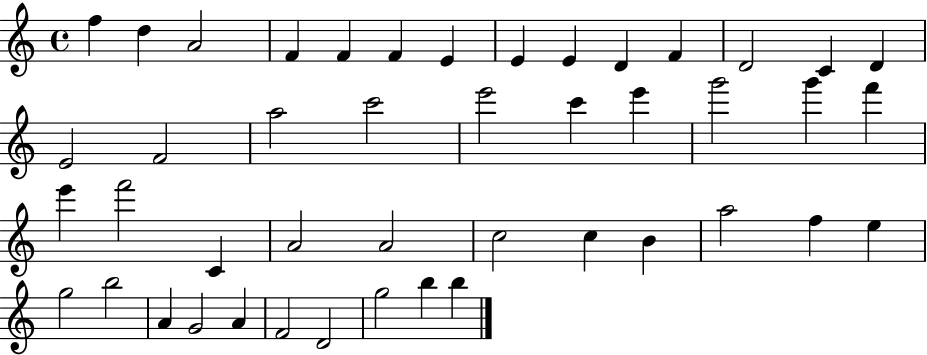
{
  \clef treble
  \time 4/4
  \defaultTimeSignature
  \key c \major
  f''4 d''4 a'2 | f'4 f'4 f'4 e'4 | e'4 e'4 d'4 f'4 | d'2 c'4 d'4 | \break e'2 f'2 | a''2 c'''2 | e'''2 c'''4 e'''4 | g'''2 g'''4 f'''4 | \break e'''4 f'''2 c'4 | a'2 a'2 | c''2 c''4 b'4 | a''2 f''4 e''4 | \break g''2 b''2 | a'4 g'2 a'4 | f'2 d'2 | g''2 b''4 b''4 | \break \bar "|."
}